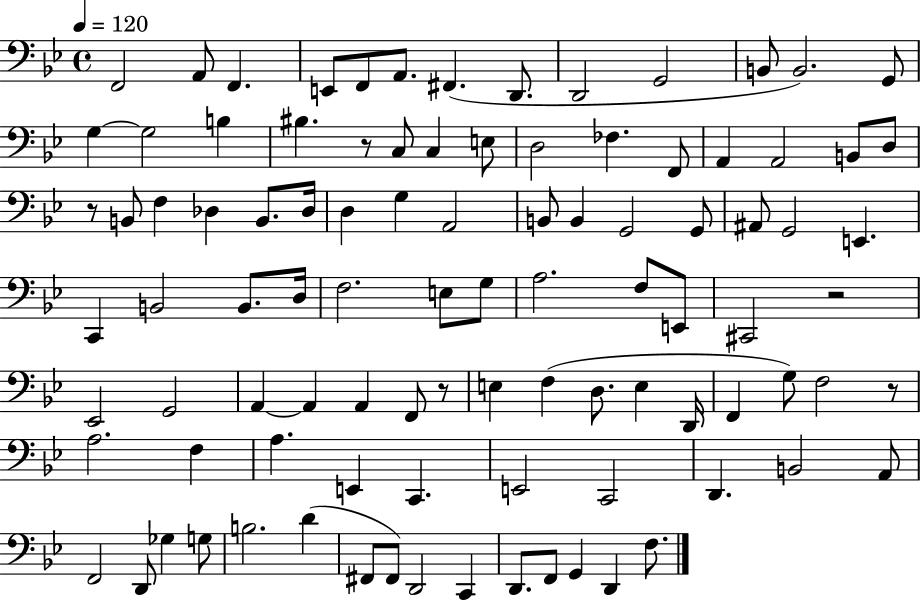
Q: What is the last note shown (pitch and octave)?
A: F3